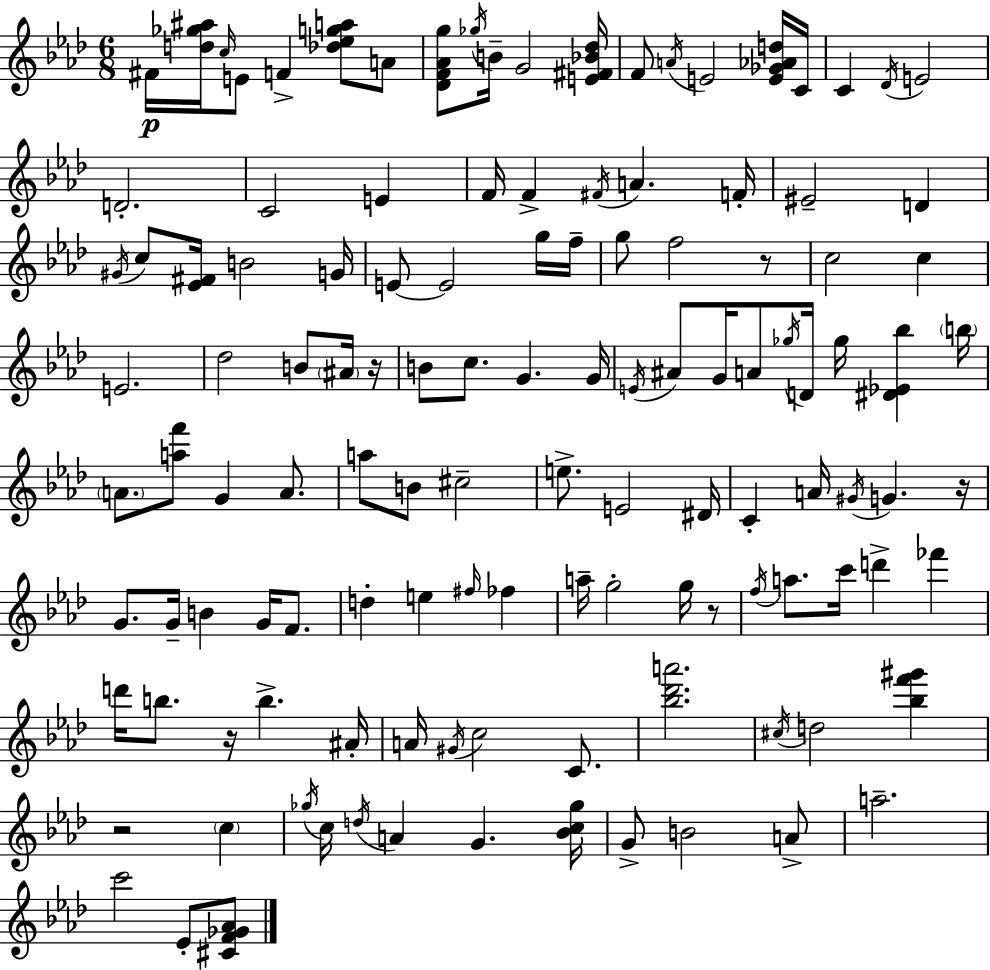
{
  \clef treble
  \numericTimeSignature
  \time 6/8
  \key f \minor
  fis'16\p <d'' ges'' ais''>16 \grace { c''16 } e'8 f'4-> <des'' ees'' g'' a''>8 a'8 | <des' f' aes' g''>8 \acciaccatura { ges''16 } b'16-- g'2 <e' fis' bes' des''>16 | f'8 \acciaccatura { a'16 } e'2 <e' ges' aes' d''>16 c'16 | c'4 \acciaccatura { des'16 } e'2 | \break d'2.-. | c'2 e'4 | f'16 f'4-> \acciaccatura { fis'16 } a'4. f'16-. | eis'2-- d'4 | \break \acciaccatura { gis'16 } c''8 <ees' fis'>16 b'2 g'16 | e'8~ e'2 g''16 f''16-- | g''8 f''2 r8 | c''2 c''4 | \break e'2. | des''2 b'8 \parenthesize ais'16 r16 | b'8 c''8. g'4. g'16 | \acciaccatura { e'16 } ais'8 g'16 a'8 \acciaccatura { ges''16 } d'16 ges''16 <dis' ees' bes''>4 \parenthesize b''16 | \break \parenthesize a'8. <a'' f'''>8 g'4 a'8. | a''8 b'8 cis''2-- | e''8.-> e'2 dis'16 | c'4-. a'16 \acciaccatura { gis'16 } g'4. r16 | \break g'8. g'16-- b'4 g'16 f'8. | d''4-. e''4 \grace { fis''16 } fes''4 | a''16-- g''2-. g''16 r8 | \acciaccatura { f''16 } a''8. c'''16 d'''4-> fes'''4 | \break d'''16 b''8. r16 b''4.-> ais'16-. | a'16 \acciaccatura { gis'16 } c''2 c'8. | <bes'' des''' a'''>2. | \acciaccatura { cis''16 } d''2 <bes'' f''' gis'''>4 | \break r2 \parenthesize c''4 | \acciaccatura { ges''16 } c''16 \acciaccatura { d''16 } a'4 g'4. <bes' c'' ges''>16 | g'8-> b'2 a'8-> | a''2.-- | \break c'''2 ees'8-. <cis' f' ges' aes'>8 | \bar "|."
}